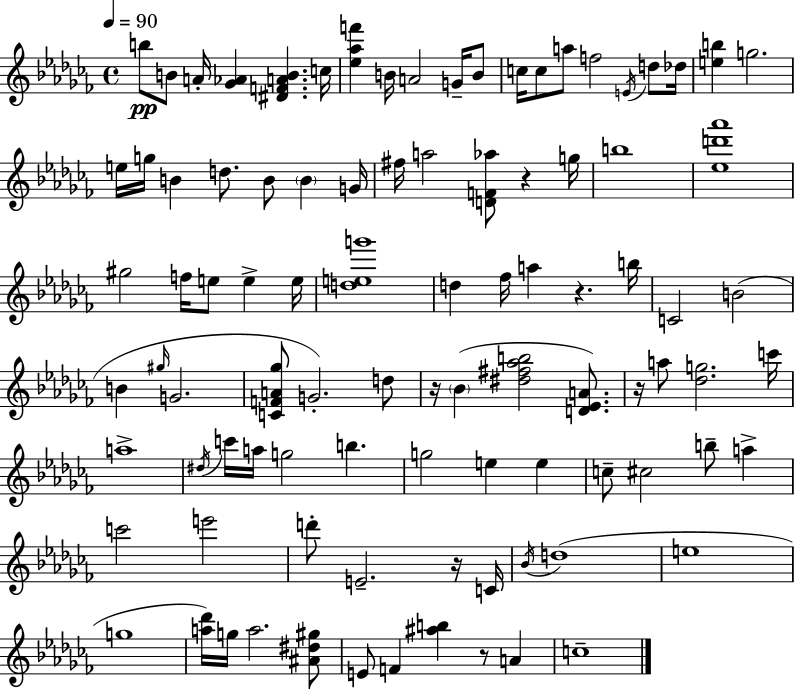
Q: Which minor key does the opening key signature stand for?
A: Ab minor